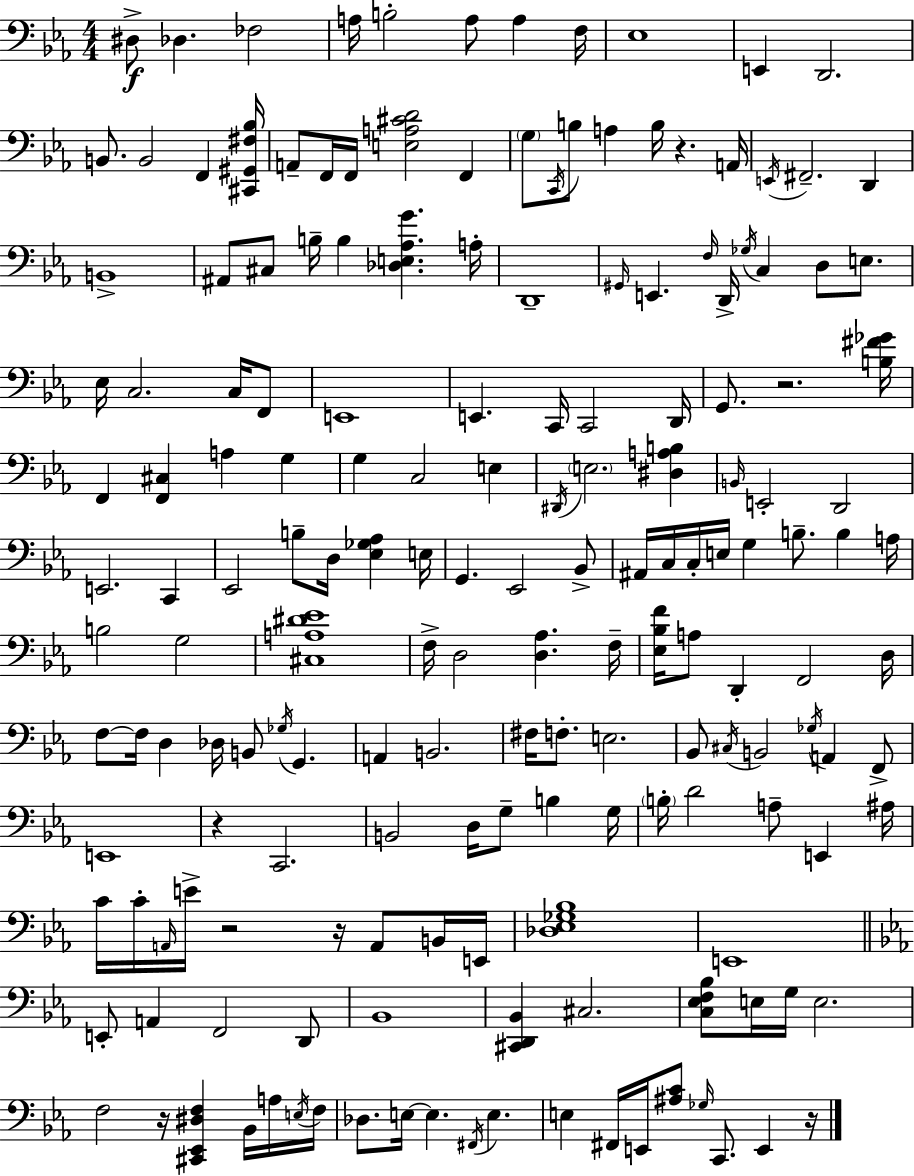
{
  \clef bass
  \numericTimeSignature
  \time 4/4
  \key ees \major
  dis8->\f des4. fes2 | a16 b2-. a8 a4 f16 | ees1 | e,4 d,2. | \break b,8. b,2 f,4 <cis, gis, fis bes>16 | a,8-- f,16 f,16 <e a cis' d'>2 f,4 | \parenthesize g8 \acciaccatura { c,16 } b8 a4 b16 r4. a,16 | \acciaccatura { e,16 } fis,2.-- d,4 | \break b,1-> | ais,8 cis8 b16-- b4 <des e aes g'>4. a16-. | d,1-- | \grace { gis,16 } e,4. \grace { f16 } d,16-> \acciaccatura { ges16 } c4 d8 e8. | \break ees16 c2. c16 f,8 | e,1 | e,4. c,16 c,2 d,16 | g,8. r2. <b fis' ges'>16 | \break f,4 <f, cis>4 a4 g4 | g4 c2 e4 | \acciaccatura { dis,16 } \parenthesize e2. <dis a b>4 | \grace { b,16 } e,2-. d,2 | \break e,2. c,4 | ees,2 b8-- d16 <ees ges aes>4 e16 | g,4. ees,2 bes,8-> | ais,16 c16 c16-. e16 g4 b8.-- b4 a16 | \break b2 g2 | <cis a dis' ees'>1 | f16-> d2 <d aes>4. f16-- | <ees bes f'>16 a8 d,4-. f,2 d16 | \break f8~ f16 d4 des16 b,8 \acciaccatura { ges16 } g,4. | a,4 b,2. | fis16 f8.-. e2. | bes,8 \acciaccatura { cis16 } b,2 \acciaccatura { ges16 } a,4 f,8-> | \break e,1 | r4 c,2. | b,2 d16 g8-- b4 g16 | \parenthesize b16-. d'2 a8-- e,4 ais16 | \break c'16 c'16-. \grace { a,16 } e'16-> r2 r16 a,8 b,16 e,16 | <des ees ges bes>1 | e,1 | \bar "||" \break \key ees \major e,8-. a,4 f,2 d,8 | bes,1 | <cis, d, bes,>4 cis2. | <c ees f bes>8 e16 g16 e2. | \break f2 r16 <cis, ees, dis f>4 bes,16 a16 \acciaccatura { e16 } f16 | des8. e16~ e4. \acciaccatura { fis,16 } e4. | e4 fis,16 e,16 <ais c'>8 \grace { ges16 } c,8. e,4 r16 | \bar "|."
}